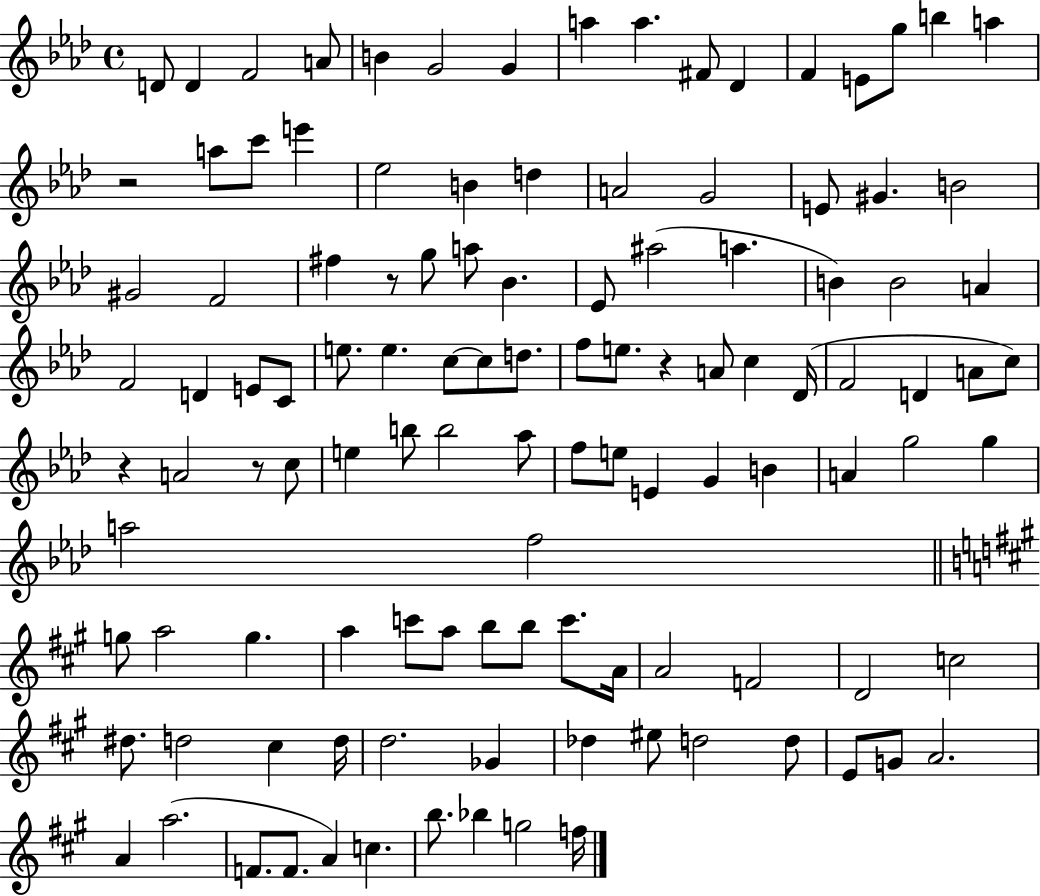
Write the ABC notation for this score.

X:1
T:
M:C
L:1/8
K:Ab
=D =D2 F4 =A | =B2 G4 G2 | =a2 =a3 ^F D2 | F2 =E g =b2 =a2 |
z4 =a c' =e'2 | e4 =B2 =d2 | =A4 G4 | =E ^G3 =B4 |
^G4 F4 | ^f2 z g =a B3 | E (^a4 =a3 | =B2) =B4 =A2 |
F4 =D2 =E C | =e3/2 =e3 c- c =d3/2 | f =e3/2 z2 =A c2 (D/2 | F4 =D2 =A c) |
z2 =A4 z c | =e2 =b =b4 a | f =e =E2 G2 =B2 | =A2 g4 g2 |
=a4 f4 ||
K:A
=g a4 =g3 | a2 =c' a b b =c'3/2 A/2 | A4 =F4 | D4 =c4 |
^d3/2 =d4 c2 =d/2 | d6 _G2 | _d2 ^e =d4 =d | E =G A6 |
A2 (a6 | =F3/2 =F3/2 A2) =c3 | b3/2 _b2 =g4 =f/2 |]